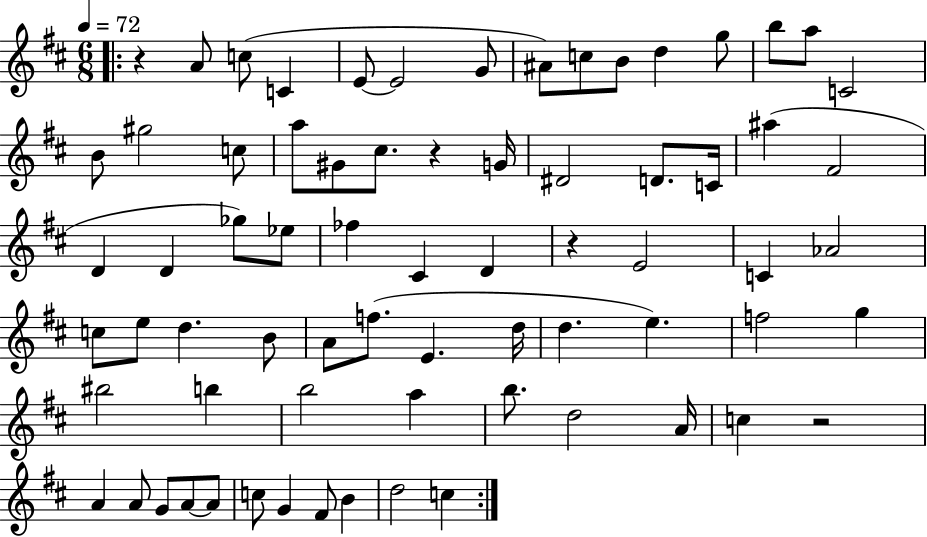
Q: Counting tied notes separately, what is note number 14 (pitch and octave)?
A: C4